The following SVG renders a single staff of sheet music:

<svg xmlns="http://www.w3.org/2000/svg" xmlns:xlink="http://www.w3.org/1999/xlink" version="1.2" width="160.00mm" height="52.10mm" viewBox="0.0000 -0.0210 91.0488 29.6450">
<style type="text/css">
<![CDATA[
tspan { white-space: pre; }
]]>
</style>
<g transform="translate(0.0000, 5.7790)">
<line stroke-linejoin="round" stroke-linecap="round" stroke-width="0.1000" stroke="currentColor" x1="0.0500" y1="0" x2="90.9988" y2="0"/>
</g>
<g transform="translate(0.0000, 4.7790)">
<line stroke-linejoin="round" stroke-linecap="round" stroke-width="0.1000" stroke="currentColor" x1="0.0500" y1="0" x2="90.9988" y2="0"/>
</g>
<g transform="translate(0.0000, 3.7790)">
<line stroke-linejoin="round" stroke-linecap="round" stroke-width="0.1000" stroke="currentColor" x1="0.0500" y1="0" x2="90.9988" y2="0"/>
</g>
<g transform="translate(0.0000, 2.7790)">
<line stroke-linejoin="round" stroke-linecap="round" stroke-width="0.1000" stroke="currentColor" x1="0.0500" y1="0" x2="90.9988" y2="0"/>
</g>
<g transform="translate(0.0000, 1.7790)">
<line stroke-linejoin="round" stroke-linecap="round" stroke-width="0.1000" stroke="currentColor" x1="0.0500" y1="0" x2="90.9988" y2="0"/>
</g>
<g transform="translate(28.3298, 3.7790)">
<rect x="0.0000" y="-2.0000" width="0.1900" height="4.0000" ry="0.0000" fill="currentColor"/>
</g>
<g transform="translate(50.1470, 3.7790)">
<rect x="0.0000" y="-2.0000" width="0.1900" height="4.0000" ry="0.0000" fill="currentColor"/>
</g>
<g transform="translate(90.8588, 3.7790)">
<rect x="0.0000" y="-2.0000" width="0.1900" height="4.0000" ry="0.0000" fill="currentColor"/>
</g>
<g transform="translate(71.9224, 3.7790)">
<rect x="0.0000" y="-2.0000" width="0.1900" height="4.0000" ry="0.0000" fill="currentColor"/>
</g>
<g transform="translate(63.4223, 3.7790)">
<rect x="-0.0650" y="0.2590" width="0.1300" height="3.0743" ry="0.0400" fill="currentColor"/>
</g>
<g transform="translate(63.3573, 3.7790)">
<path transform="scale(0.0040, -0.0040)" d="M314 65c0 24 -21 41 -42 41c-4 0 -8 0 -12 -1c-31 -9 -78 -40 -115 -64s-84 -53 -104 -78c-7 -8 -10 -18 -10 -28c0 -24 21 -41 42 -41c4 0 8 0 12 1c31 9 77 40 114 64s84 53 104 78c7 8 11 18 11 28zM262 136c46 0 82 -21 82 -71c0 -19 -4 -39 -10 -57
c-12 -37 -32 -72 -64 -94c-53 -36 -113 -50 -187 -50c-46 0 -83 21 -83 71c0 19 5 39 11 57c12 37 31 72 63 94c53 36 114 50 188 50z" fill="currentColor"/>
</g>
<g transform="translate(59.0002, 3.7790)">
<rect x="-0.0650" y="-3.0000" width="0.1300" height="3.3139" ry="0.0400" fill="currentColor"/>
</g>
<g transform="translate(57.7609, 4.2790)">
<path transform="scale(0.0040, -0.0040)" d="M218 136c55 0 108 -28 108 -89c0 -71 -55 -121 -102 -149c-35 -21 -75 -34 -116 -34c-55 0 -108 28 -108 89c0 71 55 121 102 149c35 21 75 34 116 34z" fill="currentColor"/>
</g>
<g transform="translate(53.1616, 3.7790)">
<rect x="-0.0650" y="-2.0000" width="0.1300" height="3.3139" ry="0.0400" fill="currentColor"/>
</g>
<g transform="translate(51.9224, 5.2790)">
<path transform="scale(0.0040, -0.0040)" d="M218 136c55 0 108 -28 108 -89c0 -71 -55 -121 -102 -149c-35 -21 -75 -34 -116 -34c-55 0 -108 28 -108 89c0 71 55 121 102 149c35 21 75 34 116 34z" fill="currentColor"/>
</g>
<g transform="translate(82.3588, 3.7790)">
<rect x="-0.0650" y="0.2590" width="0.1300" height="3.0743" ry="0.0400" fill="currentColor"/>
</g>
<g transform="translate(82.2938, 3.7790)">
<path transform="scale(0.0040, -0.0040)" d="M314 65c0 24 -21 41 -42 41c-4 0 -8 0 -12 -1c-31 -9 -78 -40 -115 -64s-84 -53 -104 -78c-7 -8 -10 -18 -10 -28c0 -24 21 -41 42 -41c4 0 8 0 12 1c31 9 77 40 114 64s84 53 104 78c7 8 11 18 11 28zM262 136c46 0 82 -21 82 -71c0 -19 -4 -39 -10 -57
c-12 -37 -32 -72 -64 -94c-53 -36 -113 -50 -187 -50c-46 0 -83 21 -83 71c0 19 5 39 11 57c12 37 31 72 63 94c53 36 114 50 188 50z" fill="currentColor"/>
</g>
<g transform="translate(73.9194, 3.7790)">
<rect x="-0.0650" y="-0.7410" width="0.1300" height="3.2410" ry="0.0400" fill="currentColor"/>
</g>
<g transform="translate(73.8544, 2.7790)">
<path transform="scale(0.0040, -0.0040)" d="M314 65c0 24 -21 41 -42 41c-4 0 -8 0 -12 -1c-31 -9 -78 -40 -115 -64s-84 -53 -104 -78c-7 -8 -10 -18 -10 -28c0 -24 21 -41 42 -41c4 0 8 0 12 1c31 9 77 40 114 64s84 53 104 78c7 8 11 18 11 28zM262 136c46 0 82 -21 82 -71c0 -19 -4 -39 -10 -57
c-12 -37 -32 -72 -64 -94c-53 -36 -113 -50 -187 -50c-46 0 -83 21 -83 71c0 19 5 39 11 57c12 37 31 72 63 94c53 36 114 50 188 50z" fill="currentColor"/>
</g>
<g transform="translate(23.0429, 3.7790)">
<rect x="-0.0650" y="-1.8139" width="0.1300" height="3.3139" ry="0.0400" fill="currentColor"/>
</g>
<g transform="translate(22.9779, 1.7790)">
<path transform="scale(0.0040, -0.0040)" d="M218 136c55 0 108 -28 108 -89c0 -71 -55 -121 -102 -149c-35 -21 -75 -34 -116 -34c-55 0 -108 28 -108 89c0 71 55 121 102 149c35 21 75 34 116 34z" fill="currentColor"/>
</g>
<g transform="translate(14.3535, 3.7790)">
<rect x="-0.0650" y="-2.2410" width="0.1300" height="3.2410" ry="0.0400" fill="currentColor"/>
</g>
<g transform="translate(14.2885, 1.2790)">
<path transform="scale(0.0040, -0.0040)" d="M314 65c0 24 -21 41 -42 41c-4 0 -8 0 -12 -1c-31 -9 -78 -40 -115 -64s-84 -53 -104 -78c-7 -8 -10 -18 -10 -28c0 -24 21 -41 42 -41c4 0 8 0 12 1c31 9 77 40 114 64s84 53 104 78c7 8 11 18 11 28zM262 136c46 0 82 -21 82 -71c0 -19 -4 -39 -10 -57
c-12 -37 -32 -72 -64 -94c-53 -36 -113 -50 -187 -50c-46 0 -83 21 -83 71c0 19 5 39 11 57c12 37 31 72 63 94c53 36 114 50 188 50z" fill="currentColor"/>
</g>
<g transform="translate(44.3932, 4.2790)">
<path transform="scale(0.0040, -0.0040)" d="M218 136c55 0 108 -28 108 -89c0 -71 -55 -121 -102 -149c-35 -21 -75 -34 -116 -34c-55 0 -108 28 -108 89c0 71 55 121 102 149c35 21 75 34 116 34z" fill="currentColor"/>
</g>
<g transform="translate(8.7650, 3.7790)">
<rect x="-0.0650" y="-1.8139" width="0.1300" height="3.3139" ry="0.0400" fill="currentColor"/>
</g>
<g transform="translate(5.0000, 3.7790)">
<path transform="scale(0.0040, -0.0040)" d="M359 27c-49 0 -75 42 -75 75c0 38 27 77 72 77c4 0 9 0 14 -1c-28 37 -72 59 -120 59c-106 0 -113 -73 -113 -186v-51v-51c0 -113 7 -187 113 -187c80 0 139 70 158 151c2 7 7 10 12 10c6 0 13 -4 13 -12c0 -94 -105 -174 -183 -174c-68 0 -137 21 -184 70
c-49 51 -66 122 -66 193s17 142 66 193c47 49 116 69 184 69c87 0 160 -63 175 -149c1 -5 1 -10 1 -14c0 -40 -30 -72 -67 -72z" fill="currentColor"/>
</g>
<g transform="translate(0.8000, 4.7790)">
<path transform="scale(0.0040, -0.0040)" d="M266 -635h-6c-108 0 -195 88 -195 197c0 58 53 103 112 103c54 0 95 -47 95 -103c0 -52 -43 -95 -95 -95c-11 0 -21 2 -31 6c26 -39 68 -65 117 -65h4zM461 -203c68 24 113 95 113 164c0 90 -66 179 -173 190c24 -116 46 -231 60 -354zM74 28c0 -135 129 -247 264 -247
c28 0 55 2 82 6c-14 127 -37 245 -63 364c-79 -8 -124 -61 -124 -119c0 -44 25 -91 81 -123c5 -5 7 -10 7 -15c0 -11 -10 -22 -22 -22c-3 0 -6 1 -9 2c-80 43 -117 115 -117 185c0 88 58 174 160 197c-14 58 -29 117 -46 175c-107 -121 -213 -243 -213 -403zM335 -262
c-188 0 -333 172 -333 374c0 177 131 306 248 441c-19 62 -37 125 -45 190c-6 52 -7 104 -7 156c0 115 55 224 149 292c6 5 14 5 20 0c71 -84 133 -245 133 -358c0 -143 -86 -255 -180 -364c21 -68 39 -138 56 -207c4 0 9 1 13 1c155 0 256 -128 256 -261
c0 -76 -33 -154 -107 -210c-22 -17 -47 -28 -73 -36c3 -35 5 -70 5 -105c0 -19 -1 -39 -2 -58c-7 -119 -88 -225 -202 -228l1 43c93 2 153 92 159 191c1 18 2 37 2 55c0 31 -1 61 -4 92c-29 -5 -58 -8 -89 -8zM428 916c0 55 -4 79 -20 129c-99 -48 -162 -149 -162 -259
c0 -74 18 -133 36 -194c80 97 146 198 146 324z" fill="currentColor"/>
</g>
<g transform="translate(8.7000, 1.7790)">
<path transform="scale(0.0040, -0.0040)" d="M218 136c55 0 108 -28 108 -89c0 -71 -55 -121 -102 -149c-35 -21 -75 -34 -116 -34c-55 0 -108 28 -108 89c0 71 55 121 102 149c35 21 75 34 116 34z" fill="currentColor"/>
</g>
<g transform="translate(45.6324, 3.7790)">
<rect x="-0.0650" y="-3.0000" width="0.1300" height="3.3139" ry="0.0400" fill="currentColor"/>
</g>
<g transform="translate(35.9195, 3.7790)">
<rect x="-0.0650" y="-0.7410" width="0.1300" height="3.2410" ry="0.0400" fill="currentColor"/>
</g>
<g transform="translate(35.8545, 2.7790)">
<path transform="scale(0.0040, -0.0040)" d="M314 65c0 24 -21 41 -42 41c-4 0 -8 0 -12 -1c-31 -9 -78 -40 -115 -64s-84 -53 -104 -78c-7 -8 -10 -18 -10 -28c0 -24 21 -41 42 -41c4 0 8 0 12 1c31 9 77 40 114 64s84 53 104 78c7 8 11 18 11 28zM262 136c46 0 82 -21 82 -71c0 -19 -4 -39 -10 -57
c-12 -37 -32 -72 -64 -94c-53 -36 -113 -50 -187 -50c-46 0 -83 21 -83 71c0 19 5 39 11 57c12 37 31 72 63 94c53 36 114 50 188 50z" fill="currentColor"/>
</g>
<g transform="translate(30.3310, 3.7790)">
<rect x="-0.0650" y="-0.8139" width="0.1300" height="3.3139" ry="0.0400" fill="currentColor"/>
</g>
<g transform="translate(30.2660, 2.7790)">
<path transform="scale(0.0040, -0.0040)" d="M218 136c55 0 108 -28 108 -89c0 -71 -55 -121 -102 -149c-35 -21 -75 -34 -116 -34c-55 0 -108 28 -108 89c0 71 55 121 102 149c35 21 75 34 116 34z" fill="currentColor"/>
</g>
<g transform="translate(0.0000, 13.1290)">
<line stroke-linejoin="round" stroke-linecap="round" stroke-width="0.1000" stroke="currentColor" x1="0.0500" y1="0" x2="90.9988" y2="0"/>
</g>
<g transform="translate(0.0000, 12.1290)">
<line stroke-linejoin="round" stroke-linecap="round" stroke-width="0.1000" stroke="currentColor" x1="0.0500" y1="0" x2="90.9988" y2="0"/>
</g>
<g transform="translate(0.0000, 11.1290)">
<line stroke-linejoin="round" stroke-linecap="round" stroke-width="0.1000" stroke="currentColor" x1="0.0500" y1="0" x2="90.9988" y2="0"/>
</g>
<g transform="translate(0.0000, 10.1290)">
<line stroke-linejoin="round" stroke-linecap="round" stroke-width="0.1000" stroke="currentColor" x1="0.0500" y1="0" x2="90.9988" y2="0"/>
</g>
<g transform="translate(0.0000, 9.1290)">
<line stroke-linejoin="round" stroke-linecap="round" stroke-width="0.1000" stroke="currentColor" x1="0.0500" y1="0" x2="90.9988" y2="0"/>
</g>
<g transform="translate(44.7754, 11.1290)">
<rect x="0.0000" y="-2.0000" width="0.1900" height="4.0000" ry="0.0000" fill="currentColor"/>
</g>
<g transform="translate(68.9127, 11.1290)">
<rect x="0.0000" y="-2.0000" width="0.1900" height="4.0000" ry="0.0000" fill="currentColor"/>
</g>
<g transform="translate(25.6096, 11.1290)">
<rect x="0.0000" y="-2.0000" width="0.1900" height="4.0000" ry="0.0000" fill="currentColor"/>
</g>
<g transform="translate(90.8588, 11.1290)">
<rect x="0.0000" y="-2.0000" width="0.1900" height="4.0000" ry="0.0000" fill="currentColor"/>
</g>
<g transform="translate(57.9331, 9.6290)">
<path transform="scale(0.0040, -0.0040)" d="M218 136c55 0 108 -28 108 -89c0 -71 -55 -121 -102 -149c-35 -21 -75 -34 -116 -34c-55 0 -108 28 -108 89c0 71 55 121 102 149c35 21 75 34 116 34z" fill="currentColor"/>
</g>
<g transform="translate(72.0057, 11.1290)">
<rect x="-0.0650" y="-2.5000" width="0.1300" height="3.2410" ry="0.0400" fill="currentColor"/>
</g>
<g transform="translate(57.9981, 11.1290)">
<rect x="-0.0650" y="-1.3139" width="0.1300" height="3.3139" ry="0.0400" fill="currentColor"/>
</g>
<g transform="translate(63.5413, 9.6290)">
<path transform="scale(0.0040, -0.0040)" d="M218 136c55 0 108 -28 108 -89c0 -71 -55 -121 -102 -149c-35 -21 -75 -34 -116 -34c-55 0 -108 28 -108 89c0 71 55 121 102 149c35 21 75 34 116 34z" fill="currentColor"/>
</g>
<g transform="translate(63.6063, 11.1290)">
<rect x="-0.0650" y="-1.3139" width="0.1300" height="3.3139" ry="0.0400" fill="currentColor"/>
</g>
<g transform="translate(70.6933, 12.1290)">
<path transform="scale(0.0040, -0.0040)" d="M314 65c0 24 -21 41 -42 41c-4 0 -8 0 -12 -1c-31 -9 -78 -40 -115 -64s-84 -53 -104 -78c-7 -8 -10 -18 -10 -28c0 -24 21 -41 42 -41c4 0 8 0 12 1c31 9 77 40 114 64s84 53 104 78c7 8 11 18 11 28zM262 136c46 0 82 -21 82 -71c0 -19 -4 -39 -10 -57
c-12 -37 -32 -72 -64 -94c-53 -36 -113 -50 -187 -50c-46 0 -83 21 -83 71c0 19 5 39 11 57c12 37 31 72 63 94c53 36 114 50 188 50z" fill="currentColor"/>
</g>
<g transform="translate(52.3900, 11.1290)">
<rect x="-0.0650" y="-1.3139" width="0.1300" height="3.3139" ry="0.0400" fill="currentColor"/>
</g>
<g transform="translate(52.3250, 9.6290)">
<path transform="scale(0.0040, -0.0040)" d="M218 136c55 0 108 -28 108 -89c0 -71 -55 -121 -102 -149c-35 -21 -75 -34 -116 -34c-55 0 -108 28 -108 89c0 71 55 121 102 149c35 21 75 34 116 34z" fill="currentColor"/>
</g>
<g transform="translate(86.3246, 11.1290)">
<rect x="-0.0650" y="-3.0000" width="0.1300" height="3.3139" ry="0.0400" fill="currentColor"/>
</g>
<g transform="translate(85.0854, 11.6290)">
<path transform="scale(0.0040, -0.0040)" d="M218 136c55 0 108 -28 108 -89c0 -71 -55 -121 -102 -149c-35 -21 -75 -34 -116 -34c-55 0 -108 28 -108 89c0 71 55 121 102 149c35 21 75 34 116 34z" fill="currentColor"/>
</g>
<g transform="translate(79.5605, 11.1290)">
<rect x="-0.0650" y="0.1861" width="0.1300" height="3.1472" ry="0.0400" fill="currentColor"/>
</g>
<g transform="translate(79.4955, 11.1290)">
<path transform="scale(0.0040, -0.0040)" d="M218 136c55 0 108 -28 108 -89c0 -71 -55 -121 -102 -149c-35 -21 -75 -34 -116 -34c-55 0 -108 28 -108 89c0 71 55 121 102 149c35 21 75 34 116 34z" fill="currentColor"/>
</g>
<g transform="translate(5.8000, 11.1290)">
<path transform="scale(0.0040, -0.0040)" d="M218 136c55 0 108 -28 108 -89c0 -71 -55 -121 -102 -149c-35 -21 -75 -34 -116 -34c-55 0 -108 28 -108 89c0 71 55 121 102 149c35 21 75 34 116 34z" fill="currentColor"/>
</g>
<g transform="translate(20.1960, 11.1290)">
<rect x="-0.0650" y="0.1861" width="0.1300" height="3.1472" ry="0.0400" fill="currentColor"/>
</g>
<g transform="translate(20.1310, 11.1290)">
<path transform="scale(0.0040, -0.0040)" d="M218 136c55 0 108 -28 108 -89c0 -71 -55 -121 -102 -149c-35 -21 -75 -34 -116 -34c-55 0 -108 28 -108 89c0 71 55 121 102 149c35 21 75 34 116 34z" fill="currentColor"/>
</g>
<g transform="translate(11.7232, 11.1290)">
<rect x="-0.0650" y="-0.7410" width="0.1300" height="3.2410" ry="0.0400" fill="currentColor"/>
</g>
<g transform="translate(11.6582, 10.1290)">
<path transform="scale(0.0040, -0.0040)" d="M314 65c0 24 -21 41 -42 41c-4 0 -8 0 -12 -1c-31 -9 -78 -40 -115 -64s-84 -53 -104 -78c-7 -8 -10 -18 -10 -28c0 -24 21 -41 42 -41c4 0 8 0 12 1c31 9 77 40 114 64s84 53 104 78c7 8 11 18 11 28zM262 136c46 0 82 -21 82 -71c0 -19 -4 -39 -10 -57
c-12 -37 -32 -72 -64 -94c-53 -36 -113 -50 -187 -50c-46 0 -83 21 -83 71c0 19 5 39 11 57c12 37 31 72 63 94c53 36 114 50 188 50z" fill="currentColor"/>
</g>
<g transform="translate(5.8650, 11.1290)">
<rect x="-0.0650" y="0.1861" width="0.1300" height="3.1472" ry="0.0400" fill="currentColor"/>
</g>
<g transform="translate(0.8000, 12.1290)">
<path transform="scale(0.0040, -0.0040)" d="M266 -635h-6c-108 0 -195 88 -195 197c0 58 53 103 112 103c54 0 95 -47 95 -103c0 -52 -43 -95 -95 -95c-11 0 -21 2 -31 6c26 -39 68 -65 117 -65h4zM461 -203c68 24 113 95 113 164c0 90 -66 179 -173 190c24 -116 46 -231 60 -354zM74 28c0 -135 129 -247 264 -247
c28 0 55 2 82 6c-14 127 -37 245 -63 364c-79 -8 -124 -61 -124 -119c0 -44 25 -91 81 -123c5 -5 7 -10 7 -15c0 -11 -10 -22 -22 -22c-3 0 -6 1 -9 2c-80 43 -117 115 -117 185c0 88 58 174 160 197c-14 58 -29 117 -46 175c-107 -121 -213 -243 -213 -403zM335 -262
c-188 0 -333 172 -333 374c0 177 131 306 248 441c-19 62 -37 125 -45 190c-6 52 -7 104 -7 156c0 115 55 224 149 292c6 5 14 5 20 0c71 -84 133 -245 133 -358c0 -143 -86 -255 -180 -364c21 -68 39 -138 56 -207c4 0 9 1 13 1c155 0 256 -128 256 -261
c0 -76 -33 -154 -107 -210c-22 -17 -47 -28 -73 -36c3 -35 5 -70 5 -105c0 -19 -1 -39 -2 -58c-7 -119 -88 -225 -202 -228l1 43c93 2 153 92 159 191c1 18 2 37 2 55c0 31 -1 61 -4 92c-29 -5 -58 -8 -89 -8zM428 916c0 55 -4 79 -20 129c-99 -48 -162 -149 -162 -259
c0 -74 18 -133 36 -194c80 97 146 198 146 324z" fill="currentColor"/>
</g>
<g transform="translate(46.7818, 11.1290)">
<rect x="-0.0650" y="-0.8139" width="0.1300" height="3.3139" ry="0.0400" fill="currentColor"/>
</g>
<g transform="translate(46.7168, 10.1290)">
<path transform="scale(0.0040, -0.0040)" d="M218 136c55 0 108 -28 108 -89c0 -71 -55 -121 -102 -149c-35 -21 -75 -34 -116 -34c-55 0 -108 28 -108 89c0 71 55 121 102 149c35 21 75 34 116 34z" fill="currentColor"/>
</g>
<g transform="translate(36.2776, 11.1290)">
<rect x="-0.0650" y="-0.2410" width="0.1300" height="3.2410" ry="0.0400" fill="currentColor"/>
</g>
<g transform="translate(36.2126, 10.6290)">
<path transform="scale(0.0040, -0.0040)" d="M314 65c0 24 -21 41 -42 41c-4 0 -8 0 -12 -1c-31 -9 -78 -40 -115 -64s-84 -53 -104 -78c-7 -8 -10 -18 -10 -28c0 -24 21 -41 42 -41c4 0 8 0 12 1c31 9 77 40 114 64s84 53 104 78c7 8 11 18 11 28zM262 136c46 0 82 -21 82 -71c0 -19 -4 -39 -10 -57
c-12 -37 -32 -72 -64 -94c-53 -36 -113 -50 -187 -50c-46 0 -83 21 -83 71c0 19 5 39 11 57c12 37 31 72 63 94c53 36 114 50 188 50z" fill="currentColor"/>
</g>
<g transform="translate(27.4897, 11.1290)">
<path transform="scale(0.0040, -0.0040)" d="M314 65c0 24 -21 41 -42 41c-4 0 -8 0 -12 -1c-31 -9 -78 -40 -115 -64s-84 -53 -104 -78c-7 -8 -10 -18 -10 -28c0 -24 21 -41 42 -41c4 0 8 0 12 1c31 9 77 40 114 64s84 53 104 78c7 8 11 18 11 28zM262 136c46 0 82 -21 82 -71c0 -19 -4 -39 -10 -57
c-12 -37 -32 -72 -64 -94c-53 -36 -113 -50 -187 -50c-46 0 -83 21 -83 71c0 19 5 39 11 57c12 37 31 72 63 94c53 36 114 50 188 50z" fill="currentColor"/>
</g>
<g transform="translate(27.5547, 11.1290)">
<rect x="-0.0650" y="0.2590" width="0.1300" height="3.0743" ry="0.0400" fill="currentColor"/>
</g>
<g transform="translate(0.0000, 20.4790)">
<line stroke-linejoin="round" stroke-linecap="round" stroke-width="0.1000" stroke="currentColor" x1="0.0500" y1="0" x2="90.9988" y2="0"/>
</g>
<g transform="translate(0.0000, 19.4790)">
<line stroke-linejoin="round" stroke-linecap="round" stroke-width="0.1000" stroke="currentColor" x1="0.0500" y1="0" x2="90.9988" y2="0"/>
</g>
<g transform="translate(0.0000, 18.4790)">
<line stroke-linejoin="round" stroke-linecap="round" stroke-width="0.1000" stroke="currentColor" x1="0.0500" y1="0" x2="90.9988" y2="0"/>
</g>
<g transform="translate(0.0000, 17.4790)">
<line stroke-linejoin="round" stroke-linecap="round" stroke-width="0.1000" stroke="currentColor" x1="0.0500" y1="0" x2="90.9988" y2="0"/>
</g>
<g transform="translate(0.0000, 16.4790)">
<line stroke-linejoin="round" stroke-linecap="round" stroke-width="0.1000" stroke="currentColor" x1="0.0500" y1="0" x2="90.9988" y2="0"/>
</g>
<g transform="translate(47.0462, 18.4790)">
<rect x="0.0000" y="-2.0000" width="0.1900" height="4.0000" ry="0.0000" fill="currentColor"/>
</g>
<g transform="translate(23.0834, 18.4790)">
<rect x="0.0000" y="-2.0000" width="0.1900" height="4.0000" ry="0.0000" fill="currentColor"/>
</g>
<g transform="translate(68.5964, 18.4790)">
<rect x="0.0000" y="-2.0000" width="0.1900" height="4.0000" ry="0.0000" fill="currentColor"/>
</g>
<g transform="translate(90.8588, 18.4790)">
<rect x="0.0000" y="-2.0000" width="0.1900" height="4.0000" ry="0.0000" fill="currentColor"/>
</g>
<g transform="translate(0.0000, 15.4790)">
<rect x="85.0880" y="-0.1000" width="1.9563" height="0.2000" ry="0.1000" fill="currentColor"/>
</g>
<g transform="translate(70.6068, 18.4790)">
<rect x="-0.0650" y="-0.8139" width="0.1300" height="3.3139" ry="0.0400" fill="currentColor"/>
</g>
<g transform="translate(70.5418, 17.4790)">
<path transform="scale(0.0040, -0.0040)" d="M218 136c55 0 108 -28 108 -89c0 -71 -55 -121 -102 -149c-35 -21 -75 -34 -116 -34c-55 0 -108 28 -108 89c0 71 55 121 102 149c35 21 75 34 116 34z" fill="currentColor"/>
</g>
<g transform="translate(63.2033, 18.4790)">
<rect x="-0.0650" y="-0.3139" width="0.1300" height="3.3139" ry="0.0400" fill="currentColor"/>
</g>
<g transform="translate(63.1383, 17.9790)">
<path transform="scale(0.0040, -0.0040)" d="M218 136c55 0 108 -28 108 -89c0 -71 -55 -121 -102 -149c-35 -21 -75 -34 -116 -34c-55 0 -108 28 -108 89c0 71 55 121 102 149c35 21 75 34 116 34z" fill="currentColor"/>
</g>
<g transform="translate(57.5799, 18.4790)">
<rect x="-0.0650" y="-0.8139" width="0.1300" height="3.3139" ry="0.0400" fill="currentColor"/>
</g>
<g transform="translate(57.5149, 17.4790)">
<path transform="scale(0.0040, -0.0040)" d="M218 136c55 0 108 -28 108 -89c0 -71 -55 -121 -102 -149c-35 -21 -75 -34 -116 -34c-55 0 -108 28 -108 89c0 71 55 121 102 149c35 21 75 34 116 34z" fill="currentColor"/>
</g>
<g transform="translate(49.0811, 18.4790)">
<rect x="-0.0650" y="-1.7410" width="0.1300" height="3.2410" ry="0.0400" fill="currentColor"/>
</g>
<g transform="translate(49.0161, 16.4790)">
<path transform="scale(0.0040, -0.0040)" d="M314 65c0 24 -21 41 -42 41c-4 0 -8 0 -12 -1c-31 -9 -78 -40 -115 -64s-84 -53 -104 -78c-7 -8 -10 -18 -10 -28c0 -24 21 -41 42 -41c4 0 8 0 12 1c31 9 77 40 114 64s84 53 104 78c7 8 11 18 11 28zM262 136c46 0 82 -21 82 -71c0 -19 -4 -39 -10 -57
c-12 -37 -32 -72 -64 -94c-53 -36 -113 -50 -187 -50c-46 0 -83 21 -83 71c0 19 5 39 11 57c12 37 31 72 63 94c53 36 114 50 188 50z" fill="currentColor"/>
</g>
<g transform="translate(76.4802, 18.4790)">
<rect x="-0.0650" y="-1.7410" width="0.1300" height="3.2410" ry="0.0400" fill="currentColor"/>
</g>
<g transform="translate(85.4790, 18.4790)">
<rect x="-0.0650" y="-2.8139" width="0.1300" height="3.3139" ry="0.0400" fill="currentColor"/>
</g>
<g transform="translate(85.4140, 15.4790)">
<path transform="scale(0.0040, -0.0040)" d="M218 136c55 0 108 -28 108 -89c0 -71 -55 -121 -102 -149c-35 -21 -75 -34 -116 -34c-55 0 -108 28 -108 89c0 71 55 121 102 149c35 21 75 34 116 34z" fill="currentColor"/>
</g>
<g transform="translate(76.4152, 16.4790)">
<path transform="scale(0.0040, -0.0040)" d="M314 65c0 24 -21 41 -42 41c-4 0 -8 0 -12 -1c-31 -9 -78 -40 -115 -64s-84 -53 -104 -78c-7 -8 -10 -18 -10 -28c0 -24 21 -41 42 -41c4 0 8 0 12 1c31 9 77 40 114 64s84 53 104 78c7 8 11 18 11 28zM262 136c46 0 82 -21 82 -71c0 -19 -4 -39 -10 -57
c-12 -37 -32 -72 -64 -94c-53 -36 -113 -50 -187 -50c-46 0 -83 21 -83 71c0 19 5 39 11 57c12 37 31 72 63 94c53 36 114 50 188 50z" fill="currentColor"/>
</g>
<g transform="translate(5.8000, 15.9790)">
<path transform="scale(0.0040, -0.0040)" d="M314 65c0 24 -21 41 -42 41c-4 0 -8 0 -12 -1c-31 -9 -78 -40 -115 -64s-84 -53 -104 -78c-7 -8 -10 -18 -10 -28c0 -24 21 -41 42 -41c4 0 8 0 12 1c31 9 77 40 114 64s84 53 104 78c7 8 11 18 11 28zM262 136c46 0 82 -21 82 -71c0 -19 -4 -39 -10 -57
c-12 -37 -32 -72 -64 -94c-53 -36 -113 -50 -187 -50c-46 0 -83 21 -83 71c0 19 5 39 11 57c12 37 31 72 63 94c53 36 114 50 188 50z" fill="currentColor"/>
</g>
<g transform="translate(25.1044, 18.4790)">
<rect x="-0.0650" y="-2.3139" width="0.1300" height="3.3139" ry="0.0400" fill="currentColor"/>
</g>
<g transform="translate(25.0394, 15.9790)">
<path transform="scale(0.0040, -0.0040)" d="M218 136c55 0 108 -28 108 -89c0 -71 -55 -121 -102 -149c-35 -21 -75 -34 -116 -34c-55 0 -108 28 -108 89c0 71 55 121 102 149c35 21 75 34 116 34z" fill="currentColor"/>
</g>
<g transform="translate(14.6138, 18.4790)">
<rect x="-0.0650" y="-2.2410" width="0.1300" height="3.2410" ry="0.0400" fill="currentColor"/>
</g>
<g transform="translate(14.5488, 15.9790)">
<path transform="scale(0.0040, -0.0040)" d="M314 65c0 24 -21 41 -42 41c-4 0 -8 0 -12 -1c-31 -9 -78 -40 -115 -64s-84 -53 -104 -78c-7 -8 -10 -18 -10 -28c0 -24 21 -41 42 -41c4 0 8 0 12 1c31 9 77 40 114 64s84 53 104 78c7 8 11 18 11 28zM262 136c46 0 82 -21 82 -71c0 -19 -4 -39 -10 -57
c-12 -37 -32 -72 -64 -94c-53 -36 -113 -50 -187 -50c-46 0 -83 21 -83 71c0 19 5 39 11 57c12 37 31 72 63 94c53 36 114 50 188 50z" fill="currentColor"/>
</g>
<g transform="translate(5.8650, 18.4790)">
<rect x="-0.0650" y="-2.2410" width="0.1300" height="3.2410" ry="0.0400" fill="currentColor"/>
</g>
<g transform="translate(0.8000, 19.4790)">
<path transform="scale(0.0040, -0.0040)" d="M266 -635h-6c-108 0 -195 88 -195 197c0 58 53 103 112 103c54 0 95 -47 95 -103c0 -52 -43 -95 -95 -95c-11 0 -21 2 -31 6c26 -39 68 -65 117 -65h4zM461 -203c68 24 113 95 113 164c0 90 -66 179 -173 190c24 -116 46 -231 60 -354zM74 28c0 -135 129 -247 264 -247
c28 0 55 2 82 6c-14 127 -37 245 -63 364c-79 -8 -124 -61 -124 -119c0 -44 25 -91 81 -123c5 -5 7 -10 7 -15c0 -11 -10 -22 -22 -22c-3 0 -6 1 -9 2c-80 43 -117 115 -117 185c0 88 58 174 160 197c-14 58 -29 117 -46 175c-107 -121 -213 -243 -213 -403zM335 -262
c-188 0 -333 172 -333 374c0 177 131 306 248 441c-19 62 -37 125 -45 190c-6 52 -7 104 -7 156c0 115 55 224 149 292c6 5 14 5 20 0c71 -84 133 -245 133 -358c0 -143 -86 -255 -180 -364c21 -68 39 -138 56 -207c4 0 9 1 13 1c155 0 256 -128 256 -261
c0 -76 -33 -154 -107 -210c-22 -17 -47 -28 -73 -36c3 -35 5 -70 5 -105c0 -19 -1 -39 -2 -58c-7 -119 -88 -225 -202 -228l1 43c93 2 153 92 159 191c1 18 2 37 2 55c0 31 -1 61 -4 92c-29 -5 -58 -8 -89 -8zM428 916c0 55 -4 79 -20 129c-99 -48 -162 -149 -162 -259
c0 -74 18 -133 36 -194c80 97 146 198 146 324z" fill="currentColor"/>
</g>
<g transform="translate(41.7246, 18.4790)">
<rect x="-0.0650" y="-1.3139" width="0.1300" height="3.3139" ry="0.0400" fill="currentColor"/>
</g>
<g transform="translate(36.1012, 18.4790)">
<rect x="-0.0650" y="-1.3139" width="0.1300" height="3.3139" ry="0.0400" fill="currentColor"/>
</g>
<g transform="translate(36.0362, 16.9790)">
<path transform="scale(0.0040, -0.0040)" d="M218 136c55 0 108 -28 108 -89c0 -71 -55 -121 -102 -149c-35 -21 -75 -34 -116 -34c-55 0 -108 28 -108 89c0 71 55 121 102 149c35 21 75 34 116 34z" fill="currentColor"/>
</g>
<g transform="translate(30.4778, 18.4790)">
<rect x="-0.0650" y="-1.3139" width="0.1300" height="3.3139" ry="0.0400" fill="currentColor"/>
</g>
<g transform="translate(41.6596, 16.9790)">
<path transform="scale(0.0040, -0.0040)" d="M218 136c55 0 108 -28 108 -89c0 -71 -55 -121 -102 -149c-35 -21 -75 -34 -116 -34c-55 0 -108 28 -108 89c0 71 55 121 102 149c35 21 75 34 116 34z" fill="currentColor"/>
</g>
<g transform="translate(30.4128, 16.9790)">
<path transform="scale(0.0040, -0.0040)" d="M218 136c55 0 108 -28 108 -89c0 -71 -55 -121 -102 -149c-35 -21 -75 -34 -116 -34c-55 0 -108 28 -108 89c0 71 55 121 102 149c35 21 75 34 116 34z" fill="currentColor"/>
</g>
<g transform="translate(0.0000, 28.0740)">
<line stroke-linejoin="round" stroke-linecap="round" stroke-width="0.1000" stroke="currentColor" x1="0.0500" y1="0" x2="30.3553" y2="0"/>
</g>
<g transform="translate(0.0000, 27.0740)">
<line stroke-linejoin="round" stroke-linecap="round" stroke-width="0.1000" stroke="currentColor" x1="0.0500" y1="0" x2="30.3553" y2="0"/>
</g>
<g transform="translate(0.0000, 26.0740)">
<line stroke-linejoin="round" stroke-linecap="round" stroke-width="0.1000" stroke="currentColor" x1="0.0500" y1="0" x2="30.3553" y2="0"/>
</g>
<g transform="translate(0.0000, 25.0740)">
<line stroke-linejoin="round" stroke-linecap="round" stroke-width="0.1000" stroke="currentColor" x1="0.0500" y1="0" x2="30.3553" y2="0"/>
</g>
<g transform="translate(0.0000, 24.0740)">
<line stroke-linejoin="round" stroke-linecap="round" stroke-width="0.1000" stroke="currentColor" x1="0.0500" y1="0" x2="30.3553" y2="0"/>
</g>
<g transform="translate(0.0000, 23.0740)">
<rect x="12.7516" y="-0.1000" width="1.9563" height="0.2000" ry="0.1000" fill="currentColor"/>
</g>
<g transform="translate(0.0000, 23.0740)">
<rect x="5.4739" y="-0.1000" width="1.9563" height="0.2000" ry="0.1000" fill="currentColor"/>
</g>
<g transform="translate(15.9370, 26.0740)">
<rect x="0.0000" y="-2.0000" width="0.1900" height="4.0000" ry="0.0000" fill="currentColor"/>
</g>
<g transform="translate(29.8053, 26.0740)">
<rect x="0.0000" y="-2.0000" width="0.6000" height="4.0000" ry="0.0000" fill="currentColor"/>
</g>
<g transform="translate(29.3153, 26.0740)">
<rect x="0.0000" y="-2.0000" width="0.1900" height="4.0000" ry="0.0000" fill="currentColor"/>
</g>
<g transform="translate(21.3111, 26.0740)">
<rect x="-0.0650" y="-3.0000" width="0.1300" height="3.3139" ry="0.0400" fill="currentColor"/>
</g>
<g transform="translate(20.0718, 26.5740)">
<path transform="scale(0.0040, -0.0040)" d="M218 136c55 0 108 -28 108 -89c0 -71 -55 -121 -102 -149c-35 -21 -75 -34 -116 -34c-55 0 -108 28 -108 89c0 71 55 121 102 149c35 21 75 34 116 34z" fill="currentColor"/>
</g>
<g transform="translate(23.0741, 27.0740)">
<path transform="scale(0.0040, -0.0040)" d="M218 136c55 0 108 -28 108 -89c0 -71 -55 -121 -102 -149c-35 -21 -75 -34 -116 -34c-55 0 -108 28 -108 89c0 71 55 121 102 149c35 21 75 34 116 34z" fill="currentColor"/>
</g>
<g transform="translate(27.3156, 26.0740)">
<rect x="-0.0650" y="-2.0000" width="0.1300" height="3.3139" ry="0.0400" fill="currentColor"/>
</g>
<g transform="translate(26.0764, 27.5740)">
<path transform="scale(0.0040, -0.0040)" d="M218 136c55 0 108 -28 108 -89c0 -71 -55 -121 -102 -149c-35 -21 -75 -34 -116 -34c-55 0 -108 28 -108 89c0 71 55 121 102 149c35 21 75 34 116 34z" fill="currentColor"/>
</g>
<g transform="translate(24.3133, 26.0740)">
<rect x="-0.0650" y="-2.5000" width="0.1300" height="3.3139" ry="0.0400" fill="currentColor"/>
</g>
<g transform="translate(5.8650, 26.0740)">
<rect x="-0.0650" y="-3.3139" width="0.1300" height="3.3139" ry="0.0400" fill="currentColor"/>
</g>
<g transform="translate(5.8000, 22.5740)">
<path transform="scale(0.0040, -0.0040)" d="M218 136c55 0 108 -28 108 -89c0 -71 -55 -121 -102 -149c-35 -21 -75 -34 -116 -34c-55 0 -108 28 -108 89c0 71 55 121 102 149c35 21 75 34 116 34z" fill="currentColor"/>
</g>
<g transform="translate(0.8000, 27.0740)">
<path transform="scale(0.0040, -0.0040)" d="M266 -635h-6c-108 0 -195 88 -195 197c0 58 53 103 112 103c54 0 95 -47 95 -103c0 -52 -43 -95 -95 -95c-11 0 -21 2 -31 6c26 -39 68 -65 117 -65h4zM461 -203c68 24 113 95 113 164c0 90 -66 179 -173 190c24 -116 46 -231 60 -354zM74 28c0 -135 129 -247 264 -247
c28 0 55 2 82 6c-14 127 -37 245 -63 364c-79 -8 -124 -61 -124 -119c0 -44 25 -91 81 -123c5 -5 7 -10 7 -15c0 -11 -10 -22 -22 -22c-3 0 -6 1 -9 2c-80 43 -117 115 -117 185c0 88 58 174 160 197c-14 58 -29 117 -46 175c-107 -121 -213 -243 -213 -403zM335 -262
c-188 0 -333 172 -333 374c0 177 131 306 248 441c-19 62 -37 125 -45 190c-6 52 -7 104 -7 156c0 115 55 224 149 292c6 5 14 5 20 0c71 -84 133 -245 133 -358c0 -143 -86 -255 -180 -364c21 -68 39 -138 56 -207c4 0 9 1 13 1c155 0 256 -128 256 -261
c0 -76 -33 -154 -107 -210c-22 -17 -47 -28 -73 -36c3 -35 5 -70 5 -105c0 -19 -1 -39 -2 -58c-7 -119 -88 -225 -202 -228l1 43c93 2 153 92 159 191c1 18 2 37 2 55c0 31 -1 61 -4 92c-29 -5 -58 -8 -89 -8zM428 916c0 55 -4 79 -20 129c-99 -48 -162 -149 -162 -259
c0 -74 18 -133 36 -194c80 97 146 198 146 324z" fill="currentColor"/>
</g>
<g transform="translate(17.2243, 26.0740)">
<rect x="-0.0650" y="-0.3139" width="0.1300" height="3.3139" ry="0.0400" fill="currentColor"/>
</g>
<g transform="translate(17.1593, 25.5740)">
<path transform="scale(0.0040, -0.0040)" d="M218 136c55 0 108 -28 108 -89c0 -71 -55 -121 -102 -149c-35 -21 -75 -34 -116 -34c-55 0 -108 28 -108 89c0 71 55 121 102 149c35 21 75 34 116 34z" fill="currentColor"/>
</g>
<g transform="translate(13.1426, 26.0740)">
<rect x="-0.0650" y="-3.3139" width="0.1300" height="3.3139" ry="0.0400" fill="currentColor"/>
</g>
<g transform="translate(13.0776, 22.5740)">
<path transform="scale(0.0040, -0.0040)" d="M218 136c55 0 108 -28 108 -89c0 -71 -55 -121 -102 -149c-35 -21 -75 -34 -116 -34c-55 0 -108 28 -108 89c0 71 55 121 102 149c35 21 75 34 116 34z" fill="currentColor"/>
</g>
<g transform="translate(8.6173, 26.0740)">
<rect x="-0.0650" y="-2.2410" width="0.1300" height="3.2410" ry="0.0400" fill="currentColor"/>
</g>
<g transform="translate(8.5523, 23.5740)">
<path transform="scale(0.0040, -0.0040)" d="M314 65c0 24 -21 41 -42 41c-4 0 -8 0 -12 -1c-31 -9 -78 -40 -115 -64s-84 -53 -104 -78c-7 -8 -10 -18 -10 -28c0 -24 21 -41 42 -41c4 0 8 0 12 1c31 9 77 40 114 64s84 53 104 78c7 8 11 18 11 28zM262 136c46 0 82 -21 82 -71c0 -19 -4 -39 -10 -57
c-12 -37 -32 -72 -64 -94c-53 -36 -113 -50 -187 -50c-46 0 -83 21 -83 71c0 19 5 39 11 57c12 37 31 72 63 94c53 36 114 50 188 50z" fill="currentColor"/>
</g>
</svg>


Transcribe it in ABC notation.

X:1
T:
M:C
L:1/8
K:C
f2 g4 f2 | d2 d4 A2 | F2 A2 B4 | d4 B4 |
B2 d4 B2 | B4 c4 | d2 e2 e2 e2 | G4 B2 A2 |
g4 g4 | g2 e2 e2 e2 | f4 d2 c2 | d2 f4 a2 |
b2 g4 b2 | c2 A2 G2 F2 |]